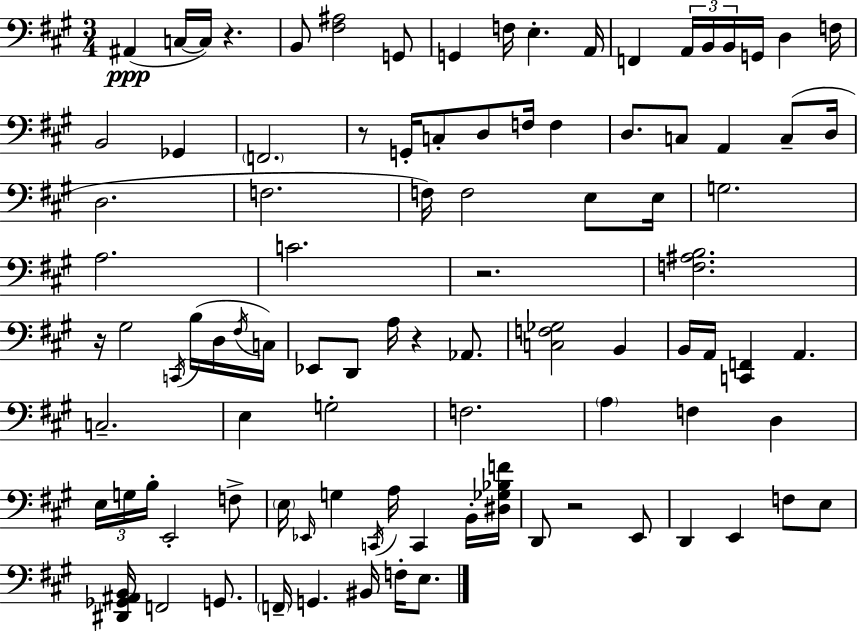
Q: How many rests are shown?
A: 6